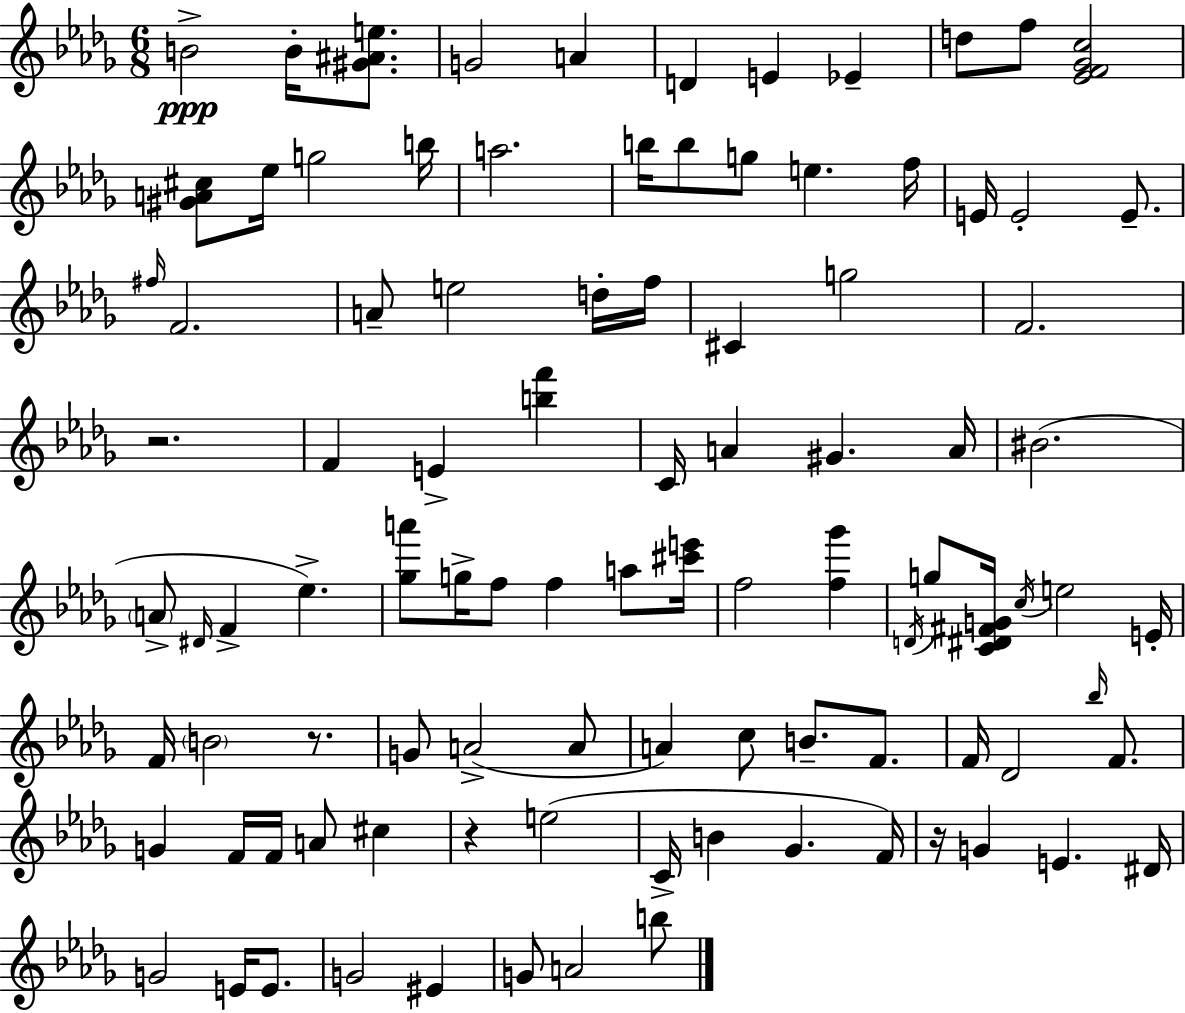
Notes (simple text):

B4/h B4/s [G#4,A#4,E5]/e. G4/h A4/q D4/q E4/q Eb4/q D5/e F5/e [Eb4,F4,Gb4,C5]/h [G#4,A4,C#5]/e Eb5/s G5/h B5/s A5/h. B5/s B5/e G5/e E5/q. F5/s E4/s E4/h E4/e. {F#5/s} F4/h. A4/e E5/h D5/s F5/s C#4/q G5/h F4/h. R/h. F4/q E4/q [B5,F6]/q C4/s A4/q G#4/q. A4/s B#4/h. A4/e {D#4/s} F4/q Eb5/q. [Gb5,A6]/e G5/s F5/e F5/q A5/e [C#6,E6]/s F5/h [F5,Gb6]/q {D4/s} G5/e [C4,D#4,F#4,G4]/s {C5/s} E5/h E4/s F4/s B4/h R/e. G4/e A4/h A4/e A4/q C5/e B4/e. F4/e. F4/s Db4/h {Bb5/s} F4/e. G4/q F4/s F4/s A4/e C#5/q R/q E5/h C4/s B4/q Gb4/q. F4/s R/s G4/q E4/q. D#4/s G4/h E4/s E4/e. G4/h E#4/q G4/e A4/h B5/e